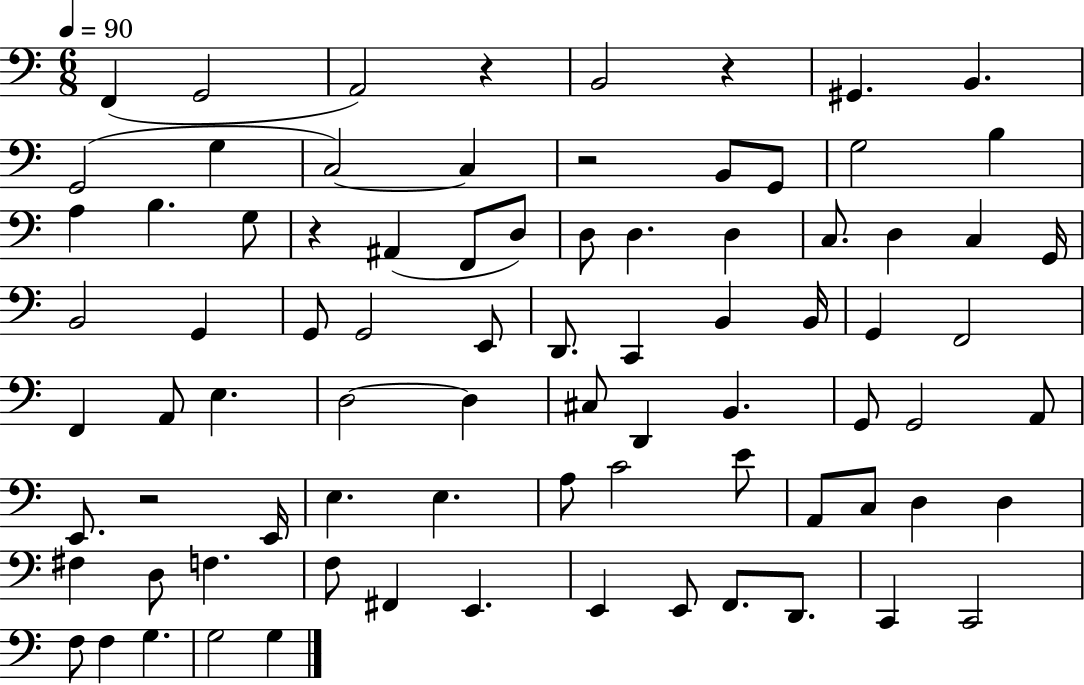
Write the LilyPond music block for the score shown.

{
  \clef bass
  \numericTimeSignature
  \time 6/8
  \key c \major
  \tempo 4 = 90
  f,4( g,2 | a,2) r4 | b,2 r4 | gis,4. b,4. | \break g,2( g4 | c2~) c4 | r2 b,8 g,8 | g2 b4 | \break a4 b4. g8 | r4 ais,4( f,8 d8) | d8 d4. d4 | c8. d4 c4 g,16 | \break b,2 g,4 | g,8 g,2 e,8 | d,8. c,4 b,4 b,16 | g,4 f,2 | \break f,4 a,8 e4. | d2~ d4 | cis8 d,4 b,4. | g,8 g,2 a,8 | \break e,8. r2 e,16 | e4. e4. | a8 c'2 e'8 | a,8 c8 d4 d4 | \break fis4 d8 f4. | f8 fis,4 e,4. | e,4 e,8 f,8. d,8. | c,4 c,2 | \break f8 f4 g4. | g2 g4 | \bar "|."
}